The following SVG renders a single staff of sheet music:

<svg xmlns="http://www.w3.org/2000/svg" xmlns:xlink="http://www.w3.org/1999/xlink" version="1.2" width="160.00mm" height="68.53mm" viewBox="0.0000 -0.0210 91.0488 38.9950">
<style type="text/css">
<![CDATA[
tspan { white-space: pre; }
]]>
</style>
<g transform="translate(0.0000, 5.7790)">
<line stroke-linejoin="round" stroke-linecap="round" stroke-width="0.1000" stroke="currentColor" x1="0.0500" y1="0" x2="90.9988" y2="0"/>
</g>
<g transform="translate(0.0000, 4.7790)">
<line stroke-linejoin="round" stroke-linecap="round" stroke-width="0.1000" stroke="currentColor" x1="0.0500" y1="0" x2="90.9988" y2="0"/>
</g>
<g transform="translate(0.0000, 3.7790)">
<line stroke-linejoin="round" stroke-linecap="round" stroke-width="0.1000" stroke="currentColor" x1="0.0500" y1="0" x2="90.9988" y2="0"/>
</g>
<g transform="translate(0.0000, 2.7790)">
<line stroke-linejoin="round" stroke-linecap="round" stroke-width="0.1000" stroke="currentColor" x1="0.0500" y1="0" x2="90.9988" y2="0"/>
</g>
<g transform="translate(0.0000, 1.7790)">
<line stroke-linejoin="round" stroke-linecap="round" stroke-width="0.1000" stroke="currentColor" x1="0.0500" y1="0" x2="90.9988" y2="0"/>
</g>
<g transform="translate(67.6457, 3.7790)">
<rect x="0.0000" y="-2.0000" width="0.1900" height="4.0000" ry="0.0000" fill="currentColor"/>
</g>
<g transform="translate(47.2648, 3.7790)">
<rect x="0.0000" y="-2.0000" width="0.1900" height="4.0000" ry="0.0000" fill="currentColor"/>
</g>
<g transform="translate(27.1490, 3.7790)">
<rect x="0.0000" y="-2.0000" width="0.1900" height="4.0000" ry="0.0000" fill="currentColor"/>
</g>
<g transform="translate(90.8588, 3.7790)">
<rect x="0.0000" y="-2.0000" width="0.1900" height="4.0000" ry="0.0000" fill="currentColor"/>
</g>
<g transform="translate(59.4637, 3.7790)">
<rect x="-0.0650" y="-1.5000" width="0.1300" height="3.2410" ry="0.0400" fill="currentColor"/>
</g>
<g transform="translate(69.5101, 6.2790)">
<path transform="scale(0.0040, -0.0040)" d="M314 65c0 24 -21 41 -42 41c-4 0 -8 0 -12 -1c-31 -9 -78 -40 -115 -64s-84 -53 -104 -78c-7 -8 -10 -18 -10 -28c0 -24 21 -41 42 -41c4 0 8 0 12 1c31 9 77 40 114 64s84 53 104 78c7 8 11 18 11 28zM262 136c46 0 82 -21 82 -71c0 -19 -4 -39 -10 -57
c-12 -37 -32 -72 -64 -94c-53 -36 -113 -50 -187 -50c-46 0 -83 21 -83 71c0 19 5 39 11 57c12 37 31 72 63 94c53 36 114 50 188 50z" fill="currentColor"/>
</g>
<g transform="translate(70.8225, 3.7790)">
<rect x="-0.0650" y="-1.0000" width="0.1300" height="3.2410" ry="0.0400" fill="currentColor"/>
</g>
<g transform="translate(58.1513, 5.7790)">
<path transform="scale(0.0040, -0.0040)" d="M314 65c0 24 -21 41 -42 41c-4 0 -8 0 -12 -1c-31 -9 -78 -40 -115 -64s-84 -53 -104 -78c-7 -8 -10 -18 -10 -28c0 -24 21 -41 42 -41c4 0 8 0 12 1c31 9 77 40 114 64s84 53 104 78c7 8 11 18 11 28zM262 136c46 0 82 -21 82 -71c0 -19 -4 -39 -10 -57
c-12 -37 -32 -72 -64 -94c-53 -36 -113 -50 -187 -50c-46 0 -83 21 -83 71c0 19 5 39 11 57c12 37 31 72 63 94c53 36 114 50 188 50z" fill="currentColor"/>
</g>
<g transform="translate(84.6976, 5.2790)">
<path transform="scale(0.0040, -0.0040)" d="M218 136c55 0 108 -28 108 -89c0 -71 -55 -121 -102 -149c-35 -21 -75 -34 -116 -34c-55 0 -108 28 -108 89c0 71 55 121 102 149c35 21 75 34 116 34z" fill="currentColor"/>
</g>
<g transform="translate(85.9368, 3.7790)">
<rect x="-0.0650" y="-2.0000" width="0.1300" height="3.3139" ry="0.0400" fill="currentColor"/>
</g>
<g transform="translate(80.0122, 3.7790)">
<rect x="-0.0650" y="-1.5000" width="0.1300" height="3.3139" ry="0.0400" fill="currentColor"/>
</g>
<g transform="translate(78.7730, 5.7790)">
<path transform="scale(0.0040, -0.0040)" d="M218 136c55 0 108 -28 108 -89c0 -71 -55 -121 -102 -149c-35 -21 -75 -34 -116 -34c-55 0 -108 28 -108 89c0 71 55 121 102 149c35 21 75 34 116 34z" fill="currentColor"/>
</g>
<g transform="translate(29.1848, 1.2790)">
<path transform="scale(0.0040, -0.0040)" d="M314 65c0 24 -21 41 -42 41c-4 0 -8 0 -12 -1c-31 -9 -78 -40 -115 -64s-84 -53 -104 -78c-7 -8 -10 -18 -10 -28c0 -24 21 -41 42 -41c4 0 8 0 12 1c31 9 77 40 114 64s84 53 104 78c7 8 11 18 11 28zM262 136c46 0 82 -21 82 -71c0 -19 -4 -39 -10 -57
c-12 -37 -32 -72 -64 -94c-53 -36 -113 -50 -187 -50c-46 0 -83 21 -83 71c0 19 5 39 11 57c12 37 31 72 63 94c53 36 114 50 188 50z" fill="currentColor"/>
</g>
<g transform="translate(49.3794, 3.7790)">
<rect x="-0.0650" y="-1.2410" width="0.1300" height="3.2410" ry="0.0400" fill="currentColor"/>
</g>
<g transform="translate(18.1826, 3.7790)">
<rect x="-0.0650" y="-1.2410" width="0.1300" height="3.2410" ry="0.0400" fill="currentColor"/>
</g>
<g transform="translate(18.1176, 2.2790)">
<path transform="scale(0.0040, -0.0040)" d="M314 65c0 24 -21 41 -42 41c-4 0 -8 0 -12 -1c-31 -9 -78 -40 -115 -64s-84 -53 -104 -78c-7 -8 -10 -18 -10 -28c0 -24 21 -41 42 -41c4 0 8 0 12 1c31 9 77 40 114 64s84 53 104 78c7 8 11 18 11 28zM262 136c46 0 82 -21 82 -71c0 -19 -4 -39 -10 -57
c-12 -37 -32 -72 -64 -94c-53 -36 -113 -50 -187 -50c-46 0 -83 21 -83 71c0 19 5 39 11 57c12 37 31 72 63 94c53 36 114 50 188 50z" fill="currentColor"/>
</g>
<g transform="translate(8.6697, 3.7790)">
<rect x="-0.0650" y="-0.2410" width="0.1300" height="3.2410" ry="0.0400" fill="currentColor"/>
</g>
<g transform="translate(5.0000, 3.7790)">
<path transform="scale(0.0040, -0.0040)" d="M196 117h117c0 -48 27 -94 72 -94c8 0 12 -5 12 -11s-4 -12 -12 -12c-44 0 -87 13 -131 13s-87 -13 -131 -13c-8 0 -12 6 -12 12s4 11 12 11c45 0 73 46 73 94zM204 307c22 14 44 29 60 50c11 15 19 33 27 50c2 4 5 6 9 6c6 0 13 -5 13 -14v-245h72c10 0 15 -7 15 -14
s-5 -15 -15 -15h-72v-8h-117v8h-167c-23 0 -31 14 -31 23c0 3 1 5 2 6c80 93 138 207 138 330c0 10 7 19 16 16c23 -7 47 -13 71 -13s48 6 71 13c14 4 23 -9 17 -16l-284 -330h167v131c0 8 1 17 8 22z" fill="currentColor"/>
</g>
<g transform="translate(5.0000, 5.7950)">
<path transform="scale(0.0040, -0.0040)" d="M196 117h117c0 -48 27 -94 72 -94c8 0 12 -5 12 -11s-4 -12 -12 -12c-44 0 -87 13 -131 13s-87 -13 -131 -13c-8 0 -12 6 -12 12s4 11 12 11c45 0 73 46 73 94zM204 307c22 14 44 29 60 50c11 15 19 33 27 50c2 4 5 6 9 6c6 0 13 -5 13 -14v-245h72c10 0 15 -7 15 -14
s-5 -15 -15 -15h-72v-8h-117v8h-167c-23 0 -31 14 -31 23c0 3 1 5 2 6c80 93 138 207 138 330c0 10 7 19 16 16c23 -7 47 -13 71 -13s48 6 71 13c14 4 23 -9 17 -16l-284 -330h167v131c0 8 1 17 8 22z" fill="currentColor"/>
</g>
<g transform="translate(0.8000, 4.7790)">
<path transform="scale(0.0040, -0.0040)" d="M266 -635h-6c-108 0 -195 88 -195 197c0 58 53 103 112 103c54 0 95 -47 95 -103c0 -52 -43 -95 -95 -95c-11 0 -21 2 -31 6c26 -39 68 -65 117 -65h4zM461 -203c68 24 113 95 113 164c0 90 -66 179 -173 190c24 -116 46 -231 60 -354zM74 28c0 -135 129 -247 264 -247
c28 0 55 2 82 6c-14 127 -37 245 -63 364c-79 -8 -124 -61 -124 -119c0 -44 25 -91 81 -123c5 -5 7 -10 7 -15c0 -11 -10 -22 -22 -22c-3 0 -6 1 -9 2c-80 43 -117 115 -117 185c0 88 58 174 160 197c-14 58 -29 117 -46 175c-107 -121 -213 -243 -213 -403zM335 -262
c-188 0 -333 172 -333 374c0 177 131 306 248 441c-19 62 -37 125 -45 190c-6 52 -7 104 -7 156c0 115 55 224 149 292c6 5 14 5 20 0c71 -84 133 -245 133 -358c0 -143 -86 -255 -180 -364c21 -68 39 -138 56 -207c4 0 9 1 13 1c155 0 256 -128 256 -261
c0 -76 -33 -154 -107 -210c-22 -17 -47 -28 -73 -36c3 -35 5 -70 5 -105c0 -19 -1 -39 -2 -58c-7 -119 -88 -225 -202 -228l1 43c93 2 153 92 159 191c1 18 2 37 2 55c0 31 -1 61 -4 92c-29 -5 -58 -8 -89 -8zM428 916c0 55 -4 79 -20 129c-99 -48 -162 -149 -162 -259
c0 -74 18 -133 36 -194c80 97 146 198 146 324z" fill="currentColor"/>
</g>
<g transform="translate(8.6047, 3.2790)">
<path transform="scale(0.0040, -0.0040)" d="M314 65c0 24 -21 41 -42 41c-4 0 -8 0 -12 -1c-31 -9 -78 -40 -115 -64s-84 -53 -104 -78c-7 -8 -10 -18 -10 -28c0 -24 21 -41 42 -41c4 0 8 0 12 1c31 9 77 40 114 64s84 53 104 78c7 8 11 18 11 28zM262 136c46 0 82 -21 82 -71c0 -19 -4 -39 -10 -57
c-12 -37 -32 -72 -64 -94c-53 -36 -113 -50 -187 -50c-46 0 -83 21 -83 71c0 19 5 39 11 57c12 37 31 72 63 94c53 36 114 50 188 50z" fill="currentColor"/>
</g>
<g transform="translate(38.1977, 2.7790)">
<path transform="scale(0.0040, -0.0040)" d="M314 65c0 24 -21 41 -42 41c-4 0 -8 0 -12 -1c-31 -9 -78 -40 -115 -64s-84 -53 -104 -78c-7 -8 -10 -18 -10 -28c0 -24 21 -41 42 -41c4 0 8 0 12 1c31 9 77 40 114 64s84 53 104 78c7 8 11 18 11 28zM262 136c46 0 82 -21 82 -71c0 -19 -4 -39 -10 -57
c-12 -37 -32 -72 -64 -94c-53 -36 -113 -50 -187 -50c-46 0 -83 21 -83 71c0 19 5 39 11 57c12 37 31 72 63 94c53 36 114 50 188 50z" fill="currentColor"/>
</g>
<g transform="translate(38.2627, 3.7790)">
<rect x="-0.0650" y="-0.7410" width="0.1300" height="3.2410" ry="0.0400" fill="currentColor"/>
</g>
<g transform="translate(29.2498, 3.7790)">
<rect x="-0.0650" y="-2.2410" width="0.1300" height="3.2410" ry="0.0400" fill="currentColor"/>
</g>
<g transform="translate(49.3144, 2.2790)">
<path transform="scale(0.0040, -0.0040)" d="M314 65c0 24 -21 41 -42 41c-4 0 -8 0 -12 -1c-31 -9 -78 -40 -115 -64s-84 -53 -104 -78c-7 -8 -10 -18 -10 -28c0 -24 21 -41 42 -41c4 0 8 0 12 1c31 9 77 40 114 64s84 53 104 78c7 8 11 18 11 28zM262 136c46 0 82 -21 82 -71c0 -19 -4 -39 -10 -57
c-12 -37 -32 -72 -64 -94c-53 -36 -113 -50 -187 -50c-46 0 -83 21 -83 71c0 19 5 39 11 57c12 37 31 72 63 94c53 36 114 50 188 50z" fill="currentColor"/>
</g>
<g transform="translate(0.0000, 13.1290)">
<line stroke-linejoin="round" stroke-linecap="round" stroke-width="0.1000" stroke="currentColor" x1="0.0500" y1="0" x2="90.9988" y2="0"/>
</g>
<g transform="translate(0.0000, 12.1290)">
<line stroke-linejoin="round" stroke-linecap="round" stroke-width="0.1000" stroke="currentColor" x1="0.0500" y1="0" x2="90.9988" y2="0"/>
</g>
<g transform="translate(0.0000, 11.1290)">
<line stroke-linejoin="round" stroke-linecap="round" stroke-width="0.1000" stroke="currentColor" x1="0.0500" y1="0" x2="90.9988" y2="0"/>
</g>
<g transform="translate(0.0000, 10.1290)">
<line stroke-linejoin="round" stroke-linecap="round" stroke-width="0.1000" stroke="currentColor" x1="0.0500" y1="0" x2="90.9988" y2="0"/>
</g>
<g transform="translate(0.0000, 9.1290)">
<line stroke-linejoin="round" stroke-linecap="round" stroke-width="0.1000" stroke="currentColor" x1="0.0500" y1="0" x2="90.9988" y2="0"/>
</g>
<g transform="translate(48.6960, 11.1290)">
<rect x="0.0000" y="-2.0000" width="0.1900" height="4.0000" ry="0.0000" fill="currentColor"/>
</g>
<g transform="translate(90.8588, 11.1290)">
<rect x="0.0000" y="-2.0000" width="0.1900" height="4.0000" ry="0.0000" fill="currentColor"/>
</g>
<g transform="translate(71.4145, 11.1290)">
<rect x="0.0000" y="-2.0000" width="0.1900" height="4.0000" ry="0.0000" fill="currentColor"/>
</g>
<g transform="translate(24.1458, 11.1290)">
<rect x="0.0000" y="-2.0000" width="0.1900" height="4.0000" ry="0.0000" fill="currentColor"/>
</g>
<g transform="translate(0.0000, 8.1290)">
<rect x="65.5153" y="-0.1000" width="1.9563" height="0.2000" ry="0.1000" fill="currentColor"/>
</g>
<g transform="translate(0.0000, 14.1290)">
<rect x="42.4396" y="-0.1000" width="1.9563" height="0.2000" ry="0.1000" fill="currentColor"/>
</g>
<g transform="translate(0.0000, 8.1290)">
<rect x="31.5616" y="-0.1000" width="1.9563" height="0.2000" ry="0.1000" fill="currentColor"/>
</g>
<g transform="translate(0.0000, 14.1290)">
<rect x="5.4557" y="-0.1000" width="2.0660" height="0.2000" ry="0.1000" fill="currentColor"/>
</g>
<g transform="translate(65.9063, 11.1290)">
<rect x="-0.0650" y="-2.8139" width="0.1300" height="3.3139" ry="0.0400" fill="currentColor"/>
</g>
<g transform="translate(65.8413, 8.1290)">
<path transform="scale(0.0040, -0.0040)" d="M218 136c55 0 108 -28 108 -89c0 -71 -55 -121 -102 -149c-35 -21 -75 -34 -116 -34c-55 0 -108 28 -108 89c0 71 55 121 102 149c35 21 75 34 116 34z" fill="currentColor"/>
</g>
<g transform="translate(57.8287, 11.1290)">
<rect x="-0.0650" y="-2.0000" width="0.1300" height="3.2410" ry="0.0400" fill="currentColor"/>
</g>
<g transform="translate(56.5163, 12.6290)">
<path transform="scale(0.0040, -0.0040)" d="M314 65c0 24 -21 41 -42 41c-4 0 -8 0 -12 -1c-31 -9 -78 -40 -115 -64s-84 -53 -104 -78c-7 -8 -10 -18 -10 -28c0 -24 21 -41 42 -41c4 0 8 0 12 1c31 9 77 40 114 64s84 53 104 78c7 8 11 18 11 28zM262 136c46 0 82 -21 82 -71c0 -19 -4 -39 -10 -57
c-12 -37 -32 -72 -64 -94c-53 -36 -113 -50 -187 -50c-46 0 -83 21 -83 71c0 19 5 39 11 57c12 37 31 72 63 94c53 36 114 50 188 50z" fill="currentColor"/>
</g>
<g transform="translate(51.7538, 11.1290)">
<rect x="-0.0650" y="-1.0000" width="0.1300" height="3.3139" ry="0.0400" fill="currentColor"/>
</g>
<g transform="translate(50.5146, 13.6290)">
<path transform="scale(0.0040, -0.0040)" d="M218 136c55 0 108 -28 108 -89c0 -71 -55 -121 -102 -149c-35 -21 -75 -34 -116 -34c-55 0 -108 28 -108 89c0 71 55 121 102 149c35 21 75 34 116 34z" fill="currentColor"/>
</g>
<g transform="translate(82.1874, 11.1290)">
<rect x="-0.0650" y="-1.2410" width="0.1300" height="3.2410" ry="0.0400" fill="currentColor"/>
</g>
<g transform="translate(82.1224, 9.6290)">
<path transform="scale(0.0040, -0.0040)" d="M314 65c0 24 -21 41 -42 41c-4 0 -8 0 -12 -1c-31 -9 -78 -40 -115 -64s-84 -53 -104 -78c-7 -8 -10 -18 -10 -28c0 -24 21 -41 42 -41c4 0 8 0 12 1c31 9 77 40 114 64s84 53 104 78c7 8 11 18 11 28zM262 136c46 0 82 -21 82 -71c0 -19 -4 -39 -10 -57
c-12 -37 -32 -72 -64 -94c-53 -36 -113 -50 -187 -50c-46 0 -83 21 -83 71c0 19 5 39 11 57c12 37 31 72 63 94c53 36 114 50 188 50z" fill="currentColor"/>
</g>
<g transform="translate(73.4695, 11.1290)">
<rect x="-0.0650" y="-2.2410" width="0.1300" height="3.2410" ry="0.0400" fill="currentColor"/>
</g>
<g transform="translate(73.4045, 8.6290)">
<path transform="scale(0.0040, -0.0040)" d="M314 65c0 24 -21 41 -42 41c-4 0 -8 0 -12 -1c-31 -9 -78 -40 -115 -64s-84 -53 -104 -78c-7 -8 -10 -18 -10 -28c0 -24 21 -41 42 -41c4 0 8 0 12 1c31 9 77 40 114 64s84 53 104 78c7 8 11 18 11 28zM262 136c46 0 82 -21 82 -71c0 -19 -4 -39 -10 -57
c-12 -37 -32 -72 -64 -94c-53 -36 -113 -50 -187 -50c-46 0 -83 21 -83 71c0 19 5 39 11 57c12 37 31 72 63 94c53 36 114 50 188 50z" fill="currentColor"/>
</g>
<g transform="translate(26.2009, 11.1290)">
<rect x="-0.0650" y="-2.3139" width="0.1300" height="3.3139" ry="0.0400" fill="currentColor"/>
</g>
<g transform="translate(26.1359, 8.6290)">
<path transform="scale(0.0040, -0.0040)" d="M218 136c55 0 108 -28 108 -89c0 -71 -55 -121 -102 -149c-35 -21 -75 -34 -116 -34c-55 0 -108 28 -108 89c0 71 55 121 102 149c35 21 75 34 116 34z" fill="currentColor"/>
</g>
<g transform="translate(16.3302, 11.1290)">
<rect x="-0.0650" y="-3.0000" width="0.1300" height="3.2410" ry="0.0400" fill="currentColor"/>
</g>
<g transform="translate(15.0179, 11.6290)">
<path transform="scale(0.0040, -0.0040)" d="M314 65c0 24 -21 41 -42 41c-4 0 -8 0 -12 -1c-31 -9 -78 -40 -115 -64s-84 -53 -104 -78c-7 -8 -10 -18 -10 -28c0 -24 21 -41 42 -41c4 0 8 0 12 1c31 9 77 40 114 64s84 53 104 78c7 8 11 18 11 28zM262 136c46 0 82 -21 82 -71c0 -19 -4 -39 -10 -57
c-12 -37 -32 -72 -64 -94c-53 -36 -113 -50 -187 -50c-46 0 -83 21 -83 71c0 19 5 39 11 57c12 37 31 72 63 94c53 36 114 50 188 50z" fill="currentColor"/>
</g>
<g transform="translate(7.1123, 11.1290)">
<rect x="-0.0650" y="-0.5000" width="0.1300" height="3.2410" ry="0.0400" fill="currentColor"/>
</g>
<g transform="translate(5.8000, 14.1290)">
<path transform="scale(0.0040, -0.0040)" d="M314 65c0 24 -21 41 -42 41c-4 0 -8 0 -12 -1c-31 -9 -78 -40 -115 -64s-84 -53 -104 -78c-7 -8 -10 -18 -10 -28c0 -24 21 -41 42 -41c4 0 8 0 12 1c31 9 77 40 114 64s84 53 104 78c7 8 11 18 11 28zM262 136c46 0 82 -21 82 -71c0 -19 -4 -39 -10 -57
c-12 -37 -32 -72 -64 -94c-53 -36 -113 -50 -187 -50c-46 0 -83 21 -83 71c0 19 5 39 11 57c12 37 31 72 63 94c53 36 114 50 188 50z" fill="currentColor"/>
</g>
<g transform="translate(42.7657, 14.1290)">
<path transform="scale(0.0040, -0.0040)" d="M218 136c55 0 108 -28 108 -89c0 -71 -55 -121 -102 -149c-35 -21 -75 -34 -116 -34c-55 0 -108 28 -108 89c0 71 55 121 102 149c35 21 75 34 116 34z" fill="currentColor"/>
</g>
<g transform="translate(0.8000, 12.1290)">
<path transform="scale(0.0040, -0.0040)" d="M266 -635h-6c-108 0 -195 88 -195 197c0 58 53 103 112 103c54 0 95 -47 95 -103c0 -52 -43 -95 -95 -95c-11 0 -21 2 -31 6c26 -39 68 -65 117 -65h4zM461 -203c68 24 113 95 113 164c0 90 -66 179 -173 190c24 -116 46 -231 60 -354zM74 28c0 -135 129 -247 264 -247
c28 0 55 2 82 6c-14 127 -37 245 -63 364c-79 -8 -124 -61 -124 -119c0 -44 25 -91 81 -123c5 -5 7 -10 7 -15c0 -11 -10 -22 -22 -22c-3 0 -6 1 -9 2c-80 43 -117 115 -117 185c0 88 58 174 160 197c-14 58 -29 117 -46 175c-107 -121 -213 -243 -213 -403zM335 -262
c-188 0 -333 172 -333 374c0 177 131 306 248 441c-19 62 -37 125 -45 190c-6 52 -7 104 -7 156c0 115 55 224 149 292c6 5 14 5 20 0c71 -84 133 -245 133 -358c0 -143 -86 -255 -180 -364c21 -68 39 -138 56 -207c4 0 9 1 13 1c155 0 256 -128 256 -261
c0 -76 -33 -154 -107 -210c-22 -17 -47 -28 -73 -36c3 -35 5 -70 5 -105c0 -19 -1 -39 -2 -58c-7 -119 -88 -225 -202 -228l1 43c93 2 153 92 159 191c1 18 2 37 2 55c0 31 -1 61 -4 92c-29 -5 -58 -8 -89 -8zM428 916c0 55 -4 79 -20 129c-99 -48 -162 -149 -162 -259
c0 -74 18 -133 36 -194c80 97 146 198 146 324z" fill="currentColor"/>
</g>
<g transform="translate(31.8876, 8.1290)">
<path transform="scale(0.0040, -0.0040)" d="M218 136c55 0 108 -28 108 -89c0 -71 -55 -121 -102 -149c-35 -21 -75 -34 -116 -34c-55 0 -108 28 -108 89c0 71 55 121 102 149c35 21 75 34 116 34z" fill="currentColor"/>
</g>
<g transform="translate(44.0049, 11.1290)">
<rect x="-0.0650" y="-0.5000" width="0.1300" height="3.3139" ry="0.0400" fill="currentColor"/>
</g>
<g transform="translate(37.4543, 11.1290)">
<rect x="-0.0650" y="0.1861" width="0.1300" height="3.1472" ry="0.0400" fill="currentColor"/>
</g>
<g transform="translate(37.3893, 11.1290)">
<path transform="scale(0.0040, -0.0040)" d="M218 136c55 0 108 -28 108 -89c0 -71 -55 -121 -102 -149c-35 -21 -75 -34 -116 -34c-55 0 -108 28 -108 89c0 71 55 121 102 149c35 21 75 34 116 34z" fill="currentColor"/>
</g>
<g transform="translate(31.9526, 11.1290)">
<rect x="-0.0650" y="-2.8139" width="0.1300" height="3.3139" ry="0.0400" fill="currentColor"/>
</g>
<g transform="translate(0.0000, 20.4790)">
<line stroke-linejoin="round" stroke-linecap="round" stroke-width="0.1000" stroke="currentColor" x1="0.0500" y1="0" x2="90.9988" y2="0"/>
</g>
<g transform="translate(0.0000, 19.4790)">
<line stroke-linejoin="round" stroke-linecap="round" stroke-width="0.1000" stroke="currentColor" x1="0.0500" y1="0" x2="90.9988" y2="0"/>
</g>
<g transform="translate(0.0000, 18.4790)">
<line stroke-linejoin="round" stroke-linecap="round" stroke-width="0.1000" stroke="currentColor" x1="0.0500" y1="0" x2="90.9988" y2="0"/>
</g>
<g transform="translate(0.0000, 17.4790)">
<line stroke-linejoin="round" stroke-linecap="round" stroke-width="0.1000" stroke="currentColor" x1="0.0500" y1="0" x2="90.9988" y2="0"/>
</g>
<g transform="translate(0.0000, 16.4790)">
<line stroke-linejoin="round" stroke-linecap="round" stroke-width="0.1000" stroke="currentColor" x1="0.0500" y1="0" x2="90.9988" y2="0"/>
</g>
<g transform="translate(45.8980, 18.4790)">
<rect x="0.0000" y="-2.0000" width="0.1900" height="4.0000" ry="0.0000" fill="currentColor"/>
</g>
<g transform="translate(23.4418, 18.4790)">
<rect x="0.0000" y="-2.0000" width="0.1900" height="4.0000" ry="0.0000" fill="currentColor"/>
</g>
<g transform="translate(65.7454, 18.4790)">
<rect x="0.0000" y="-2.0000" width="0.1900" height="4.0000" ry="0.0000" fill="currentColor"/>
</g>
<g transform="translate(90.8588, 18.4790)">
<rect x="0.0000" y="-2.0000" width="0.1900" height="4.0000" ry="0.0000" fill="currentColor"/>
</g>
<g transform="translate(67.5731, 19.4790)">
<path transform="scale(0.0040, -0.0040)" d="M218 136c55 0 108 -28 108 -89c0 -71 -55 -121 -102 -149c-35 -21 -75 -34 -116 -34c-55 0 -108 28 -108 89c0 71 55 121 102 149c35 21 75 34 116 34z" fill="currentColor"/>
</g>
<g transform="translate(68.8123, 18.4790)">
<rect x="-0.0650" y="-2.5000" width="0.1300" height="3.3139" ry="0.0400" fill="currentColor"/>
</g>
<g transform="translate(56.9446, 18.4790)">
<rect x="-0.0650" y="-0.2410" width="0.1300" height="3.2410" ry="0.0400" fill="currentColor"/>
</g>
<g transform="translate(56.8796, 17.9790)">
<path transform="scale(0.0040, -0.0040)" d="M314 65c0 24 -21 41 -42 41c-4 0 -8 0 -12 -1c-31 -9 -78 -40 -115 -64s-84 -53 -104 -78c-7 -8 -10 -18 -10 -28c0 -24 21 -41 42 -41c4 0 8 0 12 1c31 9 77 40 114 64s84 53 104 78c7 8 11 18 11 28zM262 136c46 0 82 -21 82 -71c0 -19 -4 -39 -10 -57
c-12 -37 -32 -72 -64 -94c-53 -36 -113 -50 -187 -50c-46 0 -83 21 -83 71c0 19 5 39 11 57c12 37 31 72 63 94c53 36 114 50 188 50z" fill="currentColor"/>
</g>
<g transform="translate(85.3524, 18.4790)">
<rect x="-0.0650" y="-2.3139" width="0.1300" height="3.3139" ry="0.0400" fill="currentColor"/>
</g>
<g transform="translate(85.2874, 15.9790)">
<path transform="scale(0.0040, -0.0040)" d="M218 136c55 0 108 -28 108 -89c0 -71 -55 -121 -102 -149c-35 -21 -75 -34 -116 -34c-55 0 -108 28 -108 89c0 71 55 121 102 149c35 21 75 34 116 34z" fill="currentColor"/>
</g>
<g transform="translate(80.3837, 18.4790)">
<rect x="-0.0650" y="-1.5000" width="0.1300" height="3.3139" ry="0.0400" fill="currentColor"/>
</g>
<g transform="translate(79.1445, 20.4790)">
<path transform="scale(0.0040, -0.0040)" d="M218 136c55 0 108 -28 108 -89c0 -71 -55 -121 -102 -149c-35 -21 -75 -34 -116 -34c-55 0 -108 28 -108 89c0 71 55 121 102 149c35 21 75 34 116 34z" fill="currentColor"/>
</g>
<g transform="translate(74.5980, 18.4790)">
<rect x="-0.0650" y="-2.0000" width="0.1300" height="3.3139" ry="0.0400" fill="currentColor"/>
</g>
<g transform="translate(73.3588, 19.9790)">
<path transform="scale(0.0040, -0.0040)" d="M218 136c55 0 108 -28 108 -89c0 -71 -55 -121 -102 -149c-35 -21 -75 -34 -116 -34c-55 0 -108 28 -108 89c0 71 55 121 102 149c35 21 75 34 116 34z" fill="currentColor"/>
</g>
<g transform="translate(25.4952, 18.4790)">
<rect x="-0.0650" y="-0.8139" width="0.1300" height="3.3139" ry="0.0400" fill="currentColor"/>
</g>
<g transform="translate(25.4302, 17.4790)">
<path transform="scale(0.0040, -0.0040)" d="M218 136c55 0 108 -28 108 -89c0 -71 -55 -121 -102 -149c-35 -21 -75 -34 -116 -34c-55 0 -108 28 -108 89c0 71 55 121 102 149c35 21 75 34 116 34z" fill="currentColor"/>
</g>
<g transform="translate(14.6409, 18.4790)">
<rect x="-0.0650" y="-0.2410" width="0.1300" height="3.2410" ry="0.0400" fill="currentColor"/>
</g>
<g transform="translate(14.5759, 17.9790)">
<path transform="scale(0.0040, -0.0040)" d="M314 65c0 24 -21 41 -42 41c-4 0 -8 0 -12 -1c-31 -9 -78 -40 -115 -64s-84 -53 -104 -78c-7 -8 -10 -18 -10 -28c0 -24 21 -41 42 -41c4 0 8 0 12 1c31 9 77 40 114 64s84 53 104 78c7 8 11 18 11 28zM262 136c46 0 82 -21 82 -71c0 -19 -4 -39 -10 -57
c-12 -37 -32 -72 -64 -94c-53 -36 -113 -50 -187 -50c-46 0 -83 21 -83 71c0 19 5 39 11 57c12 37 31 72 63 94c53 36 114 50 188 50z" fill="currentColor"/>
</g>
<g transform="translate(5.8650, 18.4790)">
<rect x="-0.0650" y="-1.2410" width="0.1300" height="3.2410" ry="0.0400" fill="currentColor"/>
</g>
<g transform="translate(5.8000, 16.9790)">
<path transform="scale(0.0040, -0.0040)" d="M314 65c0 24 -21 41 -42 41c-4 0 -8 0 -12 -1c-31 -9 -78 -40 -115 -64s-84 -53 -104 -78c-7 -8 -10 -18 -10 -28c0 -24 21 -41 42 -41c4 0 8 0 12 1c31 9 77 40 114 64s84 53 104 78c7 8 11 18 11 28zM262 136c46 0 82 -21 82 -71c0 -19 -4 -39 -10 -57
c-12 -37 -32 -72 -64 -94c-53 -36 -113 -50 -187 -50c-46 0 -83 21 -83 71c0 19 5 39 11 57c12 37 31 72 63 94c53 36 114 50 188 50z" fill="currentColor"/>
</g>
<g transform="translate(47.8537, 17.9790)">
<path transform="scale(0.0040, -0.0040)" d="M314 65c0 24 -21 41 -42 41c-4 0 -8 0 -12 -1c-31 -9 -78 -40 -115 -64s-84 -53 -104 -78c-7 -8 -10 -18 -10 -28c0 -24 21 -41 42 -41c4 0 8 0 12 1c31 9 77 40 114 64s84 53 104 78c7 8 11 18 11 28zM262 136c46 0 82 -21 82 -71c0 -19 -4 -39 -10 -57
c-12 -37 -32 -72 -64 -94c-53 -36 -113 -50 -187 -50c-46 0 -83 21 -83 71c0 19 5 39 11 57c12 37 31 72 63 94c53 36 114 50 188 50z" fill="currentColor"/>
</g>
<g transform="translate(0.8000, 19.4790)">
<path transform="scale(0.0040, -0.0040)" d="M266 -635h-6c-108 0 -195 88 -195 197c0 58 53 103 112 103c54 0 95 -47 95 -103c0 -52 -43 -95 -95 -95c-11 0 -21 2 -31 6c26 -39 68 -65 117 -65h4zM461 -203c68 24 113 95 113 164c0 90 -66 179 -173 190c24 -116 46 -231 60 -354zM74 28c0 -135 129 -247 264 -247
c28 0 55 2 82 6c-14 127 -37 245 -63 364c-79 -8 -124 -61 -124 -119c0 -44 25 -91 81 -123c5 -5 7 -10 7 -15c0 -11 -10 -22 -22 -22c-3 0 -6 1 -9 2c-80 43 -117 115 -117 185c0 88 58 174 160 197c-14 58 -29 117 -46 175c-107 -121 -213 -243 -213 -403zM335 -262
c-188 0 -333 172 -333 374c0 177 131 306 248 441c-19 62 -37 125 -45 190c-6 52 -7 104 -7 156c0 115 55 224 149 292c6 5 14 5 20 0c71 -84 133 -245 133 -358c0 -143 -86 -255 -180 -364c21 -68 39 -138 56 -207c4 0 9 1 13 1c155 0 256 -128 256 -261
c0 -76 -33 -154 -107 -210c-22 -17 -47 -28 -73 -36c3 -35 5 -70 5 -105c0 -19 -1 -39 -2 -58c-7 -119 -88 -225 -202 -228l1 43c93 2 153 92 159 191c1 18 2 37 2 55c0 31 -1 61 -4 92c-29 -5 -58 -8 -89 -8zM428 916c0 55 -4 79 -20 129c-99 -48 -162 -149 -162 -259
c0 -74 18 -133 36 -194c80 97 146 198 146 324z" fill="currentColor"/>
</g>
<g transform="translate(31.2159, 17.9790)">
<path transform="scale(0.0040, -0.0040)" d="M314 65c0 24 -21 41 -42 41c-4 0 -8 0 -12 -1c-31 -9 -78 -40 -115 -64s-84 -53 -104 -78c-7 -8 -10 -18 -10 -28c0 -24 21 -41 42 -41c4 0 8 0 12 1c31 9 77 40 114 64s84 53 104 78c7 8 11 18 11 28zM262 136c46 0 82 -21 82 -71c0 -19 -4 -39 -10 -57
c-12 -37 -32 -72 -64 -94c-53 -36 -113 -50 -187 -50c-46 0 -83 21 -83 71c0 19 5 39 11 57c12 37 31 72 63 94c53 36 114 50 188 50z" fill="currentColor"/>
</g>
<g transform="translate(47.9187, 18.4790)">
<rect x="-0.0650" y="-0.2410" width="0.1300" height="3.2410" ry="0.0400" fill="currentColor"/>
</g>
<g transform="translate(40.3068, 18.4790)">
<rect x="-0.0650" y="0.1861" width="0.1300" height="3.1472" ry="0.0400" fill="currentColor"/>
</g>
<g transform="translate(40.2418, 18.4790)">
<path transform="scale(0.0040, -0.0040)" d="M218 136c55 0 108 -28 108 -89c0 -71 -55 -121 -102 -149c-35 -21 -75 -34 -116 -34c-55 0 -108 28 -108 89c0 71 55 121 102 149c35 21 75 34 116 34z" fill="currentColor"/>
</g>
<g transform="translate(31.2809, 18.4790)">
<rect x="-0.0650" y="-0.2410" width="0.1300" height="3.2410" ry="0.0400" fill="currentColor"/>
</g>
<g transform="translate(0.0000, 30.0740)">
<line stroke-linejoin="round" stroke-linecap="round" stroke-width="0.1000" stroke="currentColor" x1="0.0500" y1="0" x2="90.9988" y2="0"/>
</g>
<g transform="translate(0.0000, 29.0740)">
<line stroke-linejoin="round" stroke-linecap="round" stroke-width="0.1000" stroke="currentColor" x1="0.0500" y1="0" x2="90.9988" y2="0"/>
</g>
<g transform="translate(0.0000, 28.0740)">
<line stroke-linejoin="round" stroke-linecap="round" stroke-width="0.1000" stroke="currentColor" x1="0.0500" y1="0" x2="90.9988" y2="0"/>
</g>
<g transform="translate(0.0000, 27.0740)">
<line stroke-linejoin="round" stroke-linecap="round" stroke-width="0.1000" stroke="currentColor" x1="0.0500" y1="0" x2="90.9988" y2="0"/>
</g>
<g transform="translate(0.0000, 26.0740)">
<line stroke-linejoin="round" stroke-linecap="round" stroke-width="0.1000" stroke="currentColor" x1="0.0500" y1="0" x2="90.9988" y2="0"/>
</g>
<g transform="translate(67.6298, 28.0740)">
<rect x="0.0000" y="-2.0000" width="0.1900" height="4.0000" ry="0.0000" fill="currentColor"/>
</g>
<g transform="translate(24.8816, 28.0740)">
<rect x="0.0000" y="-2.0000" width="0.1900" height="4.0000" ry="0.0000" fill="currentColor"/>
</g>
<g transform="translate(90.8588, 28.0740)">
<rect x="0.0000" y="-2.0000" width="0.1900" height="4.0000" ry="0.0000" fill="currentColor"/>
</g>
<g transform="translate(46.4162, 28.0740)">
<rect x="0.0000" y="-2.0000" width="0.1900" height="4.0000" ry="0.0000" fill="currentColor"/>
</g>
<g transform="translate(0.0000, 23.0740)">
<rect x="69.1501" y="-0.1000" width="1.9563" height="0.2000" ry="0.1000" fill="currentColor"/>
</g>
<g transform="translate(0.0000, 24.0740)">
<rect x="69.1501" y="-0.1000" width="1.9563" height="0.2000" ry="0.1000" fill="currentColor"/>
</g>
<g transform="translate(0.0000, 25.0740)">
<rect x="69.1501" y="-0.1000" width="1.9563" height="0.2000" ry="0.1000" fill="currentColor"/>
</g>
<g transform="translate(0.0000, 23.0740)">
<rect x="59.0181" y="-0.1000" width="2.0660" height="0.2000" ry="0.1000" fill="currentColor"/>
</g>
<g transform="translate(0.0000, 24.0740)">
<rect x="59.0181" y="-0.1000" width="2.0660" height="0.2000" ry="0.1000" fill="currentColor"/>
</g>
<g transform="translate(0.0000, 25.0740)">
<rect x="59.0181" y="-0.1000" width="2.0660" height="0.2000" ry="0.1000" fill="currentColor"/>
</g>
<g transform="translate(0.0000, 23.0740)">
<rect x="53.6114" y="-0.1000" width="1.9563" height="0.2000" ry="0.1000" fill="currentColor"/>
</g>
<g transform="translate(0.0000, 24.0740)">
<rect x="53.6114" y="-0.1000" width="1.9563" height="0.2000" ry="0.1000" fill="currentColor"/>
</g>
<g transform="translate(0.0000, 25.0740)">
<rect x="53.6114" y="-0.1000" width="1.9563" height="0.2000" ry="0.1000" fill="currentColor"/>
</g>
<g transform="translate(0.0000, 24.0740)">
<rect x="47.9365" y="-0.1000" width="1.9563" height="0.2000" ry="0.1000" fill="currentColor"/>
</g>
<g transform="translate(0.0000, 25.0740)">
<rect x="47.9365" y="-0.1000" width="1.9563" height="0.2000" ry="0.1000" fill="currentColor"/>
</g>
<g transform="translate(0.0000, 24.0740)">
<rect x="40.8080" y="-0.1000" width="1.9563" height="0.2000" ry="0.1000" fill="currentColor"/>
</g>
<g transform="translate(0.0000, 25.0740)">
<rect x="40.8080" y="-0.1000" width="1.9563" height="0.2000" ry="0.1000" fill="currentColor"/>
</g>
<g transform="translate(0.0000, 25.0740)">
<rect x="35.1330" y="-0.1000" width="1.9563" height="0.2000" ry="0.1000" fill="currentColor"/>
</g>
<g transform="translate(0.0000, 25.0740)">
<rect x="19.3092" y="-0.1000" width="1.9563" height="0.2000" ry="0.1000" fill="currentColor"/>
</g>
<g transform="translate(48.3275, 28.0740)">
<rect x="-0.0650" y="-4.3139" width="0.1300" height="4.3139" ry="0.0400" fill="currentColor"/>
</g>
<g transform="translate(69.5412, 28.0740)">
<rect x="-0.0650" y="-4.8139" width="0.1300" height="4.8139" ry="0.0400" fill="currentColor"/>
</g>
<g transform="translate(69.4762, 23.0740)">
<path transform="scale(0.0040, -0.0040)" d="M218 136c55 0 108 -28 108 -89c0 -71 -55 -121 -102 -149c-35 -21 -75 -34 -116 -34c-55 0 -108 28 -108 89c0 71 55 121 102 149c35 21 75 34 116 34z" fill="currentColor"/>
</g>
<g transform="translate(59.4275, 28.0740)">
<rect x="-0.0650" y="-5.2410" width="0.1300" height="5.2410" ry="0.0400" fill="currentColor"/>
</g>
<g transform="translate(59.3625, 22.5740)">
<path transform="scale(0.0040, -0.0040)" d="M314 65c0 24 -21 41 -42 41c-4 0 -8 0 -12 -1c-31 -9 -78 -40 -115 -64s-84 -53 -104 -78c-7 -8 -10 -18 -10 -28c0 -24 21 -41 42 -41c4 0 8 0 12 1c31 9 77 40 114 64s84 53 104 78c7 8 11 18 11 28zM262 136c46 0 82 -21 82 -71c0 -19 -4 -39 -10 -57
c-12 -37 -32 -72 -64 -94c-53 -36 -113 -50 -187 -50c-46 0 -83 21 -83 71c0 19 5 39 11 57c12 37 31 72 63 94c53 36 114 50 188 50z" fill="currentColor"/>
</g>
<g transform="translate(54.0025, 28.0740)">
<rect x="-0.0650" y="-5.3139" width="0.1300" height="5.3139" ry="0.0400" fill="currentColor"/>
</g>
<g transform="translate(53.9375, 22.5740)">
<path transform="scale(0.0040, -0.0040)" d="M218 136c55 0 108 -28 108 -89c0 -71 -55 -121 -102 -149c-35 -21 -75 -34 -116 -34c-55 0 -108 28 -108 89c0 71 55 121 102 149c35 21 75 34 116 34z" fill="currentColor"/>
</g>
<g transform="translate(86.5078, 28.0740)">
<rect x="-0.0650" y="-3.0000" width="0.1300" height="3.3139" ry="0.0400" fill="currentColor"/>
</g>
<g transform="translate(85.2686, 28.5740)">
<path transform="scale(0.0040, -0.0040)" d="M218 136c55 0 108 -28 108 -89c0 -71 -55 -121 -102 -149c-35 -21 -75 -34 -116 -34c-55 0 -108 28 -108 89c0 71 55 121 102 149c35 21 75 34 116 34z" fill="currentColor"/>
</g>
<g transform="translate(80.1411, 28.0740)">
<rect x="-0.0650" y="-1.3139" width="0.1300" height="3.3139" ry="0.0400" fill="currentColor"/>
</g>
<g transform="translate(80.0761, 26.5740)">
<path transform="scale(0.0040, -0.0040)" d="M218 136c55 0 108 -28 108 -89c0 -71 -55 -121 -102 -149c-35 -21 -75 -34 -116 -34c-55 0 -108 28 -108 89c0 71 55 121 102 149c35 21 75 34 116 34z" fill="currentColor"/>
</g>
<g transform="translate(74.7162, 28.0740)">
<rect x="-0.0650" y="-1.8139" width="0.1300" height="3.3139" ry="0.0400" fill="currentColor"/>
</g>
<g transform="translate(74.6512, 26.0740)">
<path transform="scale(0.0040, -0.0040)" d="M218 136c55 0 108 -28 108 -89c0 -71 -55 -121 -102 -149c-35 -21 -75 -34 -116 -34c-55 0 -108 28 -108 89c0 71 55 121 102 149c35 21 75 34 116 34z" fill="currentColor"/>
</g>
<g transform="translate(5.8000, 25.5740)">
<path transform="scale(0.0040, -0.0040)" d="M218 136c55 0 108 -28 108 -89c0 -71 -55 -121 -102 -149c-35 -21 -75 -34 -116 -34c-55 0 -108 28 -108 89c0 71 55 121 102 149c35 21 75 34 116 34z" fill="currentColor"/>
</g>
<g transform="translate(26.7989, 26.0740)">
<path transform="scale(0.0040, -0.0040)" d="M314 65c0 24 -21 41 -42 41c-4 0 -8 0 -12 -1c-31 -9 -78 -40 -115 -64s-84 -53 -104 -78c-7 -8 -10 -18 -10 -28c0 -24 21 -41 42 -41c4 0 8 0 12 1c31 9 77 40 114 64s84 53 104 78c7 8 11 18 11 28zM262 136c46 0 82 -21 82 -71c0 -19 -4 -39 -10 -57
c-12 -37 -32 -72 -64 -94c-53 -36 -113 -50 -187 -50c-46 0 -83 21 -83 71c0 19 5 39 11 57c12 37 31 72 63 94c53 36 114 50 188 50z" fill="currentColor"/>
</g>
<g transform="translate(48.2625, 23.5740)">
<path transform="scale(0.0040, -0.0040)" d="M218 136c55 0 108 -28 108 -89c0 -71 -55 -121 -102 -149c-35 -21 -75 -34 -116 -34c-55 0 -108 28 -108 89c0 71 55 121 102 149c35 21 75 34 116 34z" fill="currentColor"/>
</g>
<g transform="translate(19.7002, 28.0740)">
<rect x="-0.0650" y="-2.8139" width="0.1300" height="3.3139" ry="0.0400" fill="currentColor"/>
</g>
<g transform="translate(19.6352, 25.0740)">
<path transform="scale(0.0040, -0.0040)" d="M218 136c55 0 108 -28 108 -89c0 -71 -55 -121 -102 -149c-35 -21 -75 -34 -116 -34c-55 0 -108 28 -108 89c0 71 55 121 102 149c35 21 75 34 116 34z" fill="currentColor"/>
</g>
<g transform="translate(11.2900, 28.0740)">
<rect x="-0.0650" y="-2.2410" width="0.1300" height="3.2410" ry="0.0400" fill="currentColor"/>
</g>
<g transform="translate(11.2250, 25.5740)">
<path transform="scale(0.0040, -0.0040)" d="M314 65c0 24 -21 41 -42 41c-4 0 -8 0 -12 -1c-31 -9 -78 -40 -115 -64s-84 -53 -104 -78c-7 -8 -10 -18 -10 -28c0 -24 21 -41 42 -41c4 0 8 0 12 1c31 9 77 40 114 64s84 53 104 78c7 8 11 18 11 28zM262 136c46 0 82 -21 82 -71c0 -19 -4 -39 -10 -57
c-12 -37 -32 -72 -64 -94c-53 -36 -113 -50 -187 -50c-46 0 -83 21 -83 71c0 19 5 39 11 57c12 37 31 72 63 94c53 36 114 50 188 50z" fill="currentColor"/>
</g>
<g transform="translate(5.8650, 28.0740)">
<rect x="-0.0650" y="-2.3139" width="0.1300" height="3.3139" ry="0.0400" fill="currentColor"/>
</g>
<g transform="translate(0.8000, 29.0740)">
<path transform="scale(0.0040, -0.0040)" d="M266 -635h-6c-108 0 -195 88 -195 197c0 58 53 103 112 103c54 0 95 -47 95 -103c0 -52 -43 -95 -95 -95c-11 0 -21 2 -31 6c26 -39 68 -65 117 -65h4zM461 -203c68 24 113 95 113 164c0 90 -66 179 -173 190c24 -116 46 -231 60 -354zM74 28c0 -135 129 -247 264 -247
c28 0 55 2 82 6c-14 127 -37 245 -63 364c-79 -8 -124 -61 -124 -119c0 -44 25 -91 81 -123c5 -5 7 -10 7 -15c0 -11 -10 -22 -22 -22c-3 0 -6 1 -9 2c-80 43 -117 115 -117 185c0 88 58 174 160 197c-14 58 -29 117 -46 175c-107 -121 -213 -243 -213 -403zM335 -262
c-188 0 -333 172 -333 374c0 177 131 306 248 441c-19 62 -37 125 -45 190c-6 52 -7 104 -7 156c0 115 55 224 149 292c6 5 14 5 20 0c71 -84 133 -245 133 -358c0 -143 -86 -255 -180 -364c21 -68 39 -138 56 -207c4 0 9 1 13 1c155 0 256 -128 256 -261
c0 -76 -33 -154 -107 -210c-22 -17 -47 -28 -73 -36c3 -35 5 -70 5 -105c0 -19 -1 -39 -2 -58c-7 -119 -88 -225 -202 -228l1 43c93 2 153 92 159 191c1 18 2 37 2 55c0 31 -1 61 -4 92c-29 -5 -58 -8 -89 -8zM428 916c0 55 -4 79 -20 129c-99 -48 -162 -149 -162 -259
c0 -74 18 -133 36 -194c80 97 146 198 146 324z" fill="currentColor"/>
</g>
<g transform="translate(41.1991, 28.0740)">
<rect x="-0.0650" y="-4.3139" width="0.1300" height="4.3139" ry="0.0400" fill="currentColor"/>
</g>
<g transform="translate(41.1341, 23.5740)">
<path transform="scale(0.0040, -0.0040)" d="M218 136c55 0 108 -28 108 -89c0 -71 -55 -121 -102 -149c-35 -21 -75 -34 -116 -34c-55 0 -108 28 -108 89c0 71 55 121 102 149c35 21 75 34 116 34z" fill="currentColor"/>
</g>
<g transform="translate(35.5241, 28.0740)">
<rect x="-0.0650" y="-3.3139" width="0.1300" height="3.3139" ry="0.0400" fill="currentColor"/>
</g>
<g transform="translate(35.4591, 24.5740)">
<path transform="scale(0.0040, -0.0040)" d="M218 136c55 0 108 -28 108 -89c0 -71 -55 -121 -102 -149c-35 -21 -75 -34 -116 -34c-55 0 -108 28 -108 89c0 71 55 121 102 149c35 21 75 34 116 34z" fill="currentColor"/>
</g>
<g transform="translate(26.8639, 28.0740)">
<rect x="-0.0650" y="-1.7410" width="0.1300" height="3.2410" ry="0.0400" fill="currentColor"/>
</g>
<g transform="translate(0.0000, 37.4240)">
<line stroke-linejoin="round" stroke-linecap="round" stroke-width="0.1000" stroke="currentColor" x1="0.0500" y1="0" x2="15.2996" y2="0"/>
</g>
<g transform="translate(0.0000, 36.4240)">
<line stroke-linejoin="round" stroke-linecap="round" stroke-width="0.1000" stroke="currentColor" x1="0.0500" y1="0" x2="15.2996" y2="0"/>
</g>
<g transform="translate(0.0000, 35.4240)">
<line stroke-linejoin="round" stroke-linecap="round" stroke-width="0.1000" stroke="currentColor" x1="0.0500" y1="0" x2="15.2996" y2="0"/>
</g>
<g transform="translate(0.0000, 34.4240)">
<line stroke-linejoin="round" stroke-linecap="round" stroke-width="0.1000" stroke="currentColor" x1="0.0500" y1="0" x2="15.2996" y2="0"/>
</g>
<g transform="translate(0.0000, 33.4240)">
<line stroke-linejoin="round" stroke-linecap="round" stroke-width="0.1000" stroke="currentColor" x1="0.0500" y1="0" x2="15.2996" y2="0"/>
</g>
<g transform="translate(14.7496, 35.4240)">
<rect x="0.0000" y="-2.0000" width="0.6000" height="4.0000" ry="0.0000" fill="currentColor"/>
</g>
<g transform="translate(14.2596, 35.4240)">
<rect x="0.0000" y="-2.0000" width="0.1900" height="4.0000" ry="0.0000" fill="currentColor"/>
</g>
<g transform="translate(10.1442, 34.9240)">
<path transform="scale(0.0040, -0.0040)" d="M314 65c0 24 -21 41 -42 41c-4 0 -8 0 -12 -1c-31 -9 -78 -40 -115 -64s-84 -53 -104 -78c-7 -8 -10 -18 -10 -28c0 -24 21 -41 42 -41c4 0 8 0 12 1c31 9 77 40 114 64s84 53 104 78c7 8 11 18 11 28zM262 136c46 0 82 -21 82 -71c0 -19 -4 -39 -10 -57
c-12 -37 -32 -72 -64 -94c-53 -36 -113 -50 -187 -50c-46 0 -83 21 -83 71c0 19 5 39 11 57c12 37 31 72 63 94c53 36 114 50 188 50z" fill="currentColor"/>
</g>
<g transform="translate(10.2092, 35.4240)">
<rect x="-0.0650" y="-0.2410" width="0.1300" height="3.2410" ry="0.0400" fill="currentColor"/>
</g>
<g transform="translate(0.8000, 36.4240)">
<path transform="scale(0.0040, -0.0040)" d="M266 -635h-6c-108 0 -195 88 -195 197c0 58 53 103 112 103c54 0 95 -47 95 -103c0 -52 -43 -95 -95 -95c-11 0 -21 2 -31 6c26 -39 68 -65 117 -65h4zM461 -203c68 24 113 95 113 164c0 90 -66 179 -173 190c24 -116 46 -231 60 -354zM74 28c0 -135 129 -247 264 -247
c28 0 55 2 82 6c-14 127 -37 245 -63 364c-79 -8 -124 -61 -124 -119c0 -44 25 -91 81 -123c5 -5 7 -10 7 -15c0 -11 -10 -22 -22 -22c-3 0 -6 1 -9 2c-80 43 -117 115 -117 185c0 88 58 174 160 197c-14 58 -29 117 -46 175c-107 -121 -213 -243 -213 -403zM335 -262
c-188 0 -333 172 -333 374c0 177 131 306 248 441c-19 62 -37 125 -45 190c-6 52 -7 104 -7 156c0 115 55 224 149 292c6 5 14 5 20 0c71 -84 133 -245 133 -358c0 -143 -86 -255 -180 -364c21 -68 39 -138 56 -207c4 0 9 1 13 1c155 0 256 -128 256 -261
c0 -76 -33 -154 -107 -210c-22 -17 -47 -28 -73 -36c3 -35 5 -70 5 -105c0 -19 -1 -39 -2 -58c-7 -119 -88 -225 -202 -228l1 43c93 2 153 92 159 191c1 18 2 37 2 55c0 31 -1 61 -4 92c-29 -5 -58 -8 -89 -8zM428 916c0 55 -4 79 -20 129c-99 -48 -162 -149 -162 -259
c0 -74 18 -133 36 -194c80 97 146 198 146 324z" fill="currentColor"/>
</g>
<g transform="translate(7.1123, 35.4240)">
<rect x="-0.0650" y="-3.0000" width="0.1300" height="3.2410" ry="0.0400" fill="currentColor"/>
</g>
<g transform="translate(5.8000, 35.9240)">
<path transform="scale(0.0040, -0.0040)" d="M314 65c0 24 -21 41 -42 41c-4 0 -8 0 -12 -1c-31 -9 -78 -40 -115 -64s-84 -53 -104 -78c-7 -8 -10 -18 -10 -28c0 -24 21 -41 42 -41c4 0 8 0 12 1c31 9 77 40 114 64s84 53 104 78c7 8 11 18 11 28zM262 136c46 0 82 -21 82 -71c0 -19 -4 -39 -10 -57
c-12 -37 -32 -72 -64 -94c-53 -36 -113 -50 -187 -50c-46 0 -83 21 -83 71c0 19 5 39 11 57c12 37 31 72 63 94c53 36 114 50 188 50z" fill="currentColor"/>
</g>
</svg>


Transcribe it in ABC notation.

X:1
T:
M:4/4
L:1/8
K:C
c4 e4 | g4 d4 | e4 E4 | D4 E2 F2 |
C4 A4 | g2 a2 B2 C2 | D2 F4 a2 | g4 e4 |
e4 c4 | d2 c4 B2 | c4 c4 | G2 F2 E2 g2 |
g2 g4 a2 | f4 b2 d'2 | d'2 f'2 f'4 | e'2 f2 e2 A2 |
A4 c4 |]